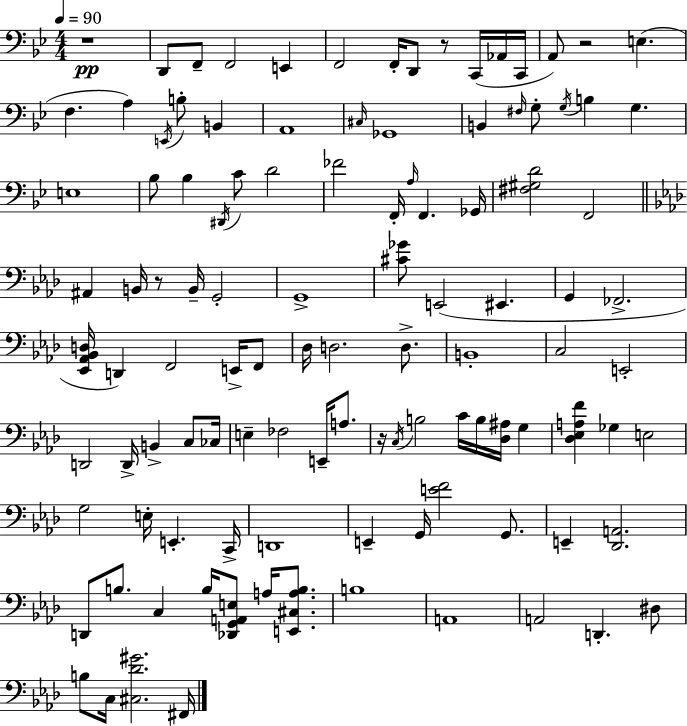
X:1
T:
M:4/4
L:1/8
Q:1/4=90
K:Bb clef=bass
!pp!z8 | D,, !tenuto!F,, F,,4 =E,,2 | F,,4 .F,,/2 D,, z (C,,/2 _A,,/2 C,,/2 | A,,) z4 (=E,3 |
F,3 A,2) {/=E,,/2} .=B, =B,,2 | A,,8 | {^C,/2} _G,,8 | =B,,2 {^F,/2} .G, {/G,/2} =B,2 G,3 |
=E,8 | B, B,2 {/^D,,/2} C =D4 | _F4 .=F,,/2 {A,/2} =F,,3 _G,,/2 | [^F,^G,D]4 =F,,4 ||
K:Ab clef=bass
^A,,2 =B,,/2 z !tenuto!=B,,/2 .G,,4 | !accent!G,,8 | [^C_G] (=E,,4 ^E,,3 | G,,2 !accent!_F,,6 |
[E,,A,,B,,=D,]/2 =D,,2) F,,4 !accent!=E,,/2 F,, | D,/2 =D,6 !accent!=D,3/2 | .=B,,8 | C,4 .=E,,4 |
=D,,4 !accent!=D,,/2 !accent!=B,,2 C, _C,/2 | !tenuto!=E,2 _F,4 !tenuto!=E,,/2 =A,3/2 | z/2 {/C,/2} =B,4 C/2 =B,/2 [D,^A,]/2 G,2 | [D,E,=A,F]2 _G,2 =E,4 |
G,4 .=E,/2 .=E,,3 !accent!C,,/2 | =D,,8 | !tenuto!=E,,2 G,,/2 [=EF]4 G,,3/2 | !tenuto!=E,,2 [D,,=A,,]6 |
=D,, =B,3/2 C,2 =B,/2 [_D,,G,,=A,,=E,] =A,/2 [=E,,^C,=A,=B,]3/2 | =B,8 | =A,,8 | =A,,4 .=D,,3 ^D, |
=B, C,/2 [^C,D^G]6 ^F,,/2 |]